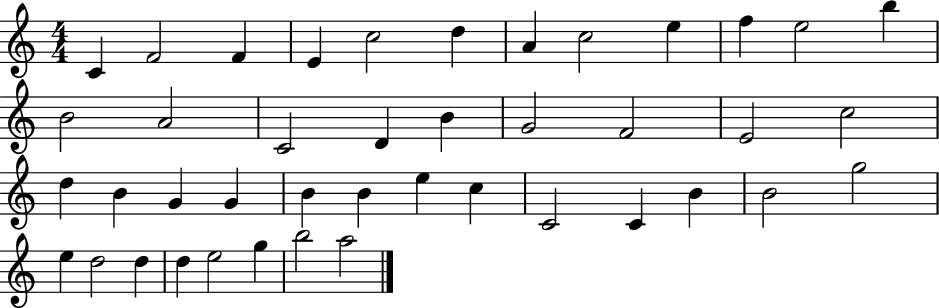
C4/q F4/h F4/q E4/q C5/h D5/q A4/q C5/h E5/q F5/q E5/h B5/q B4/h A4/h C4/h D4/q B4/q G4/h F4/h E4/h C5/h D5/q B4/q G4/q G4/q B4/q B4/q E5/q C5/q C4/h C4/q B4/q B4/h G5/h E5/q D5/h D5/q D5/q E5/h G5/q B5/h A5/h